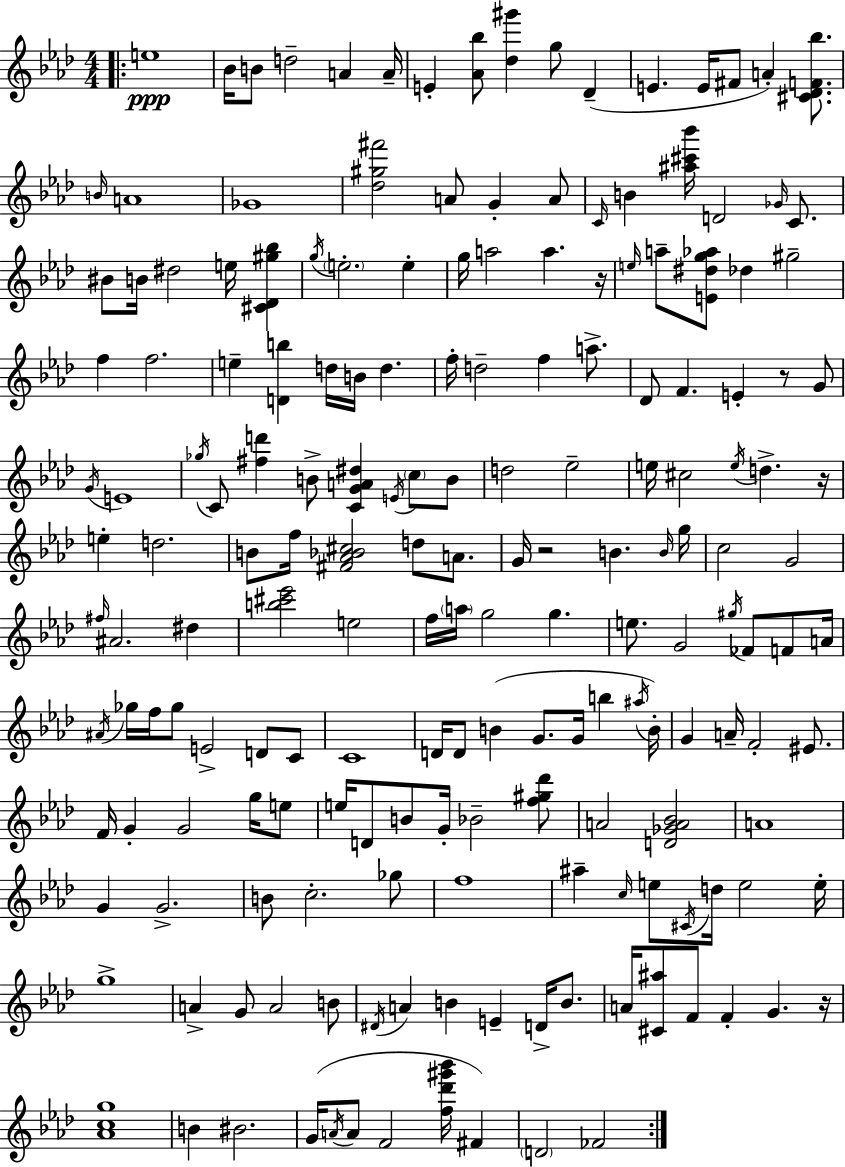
E5/w Bb4/s B4/e D5/h A4/q A4/s E4/q [Ab4,Bb5]/e [Db5,G#6]/q G5/e Db4/q E4/q. E4/s F#4/e A4/q [C#4,Db4,F4,Bb5]/e. {B4/s} A4/w Gb4/w [Db5,G#5,F#6]/h A4/e G4/q A4/e {C4/s} B4/q [A#5,C#6,Bb6]/s D4/h {Gb4/s} C4/e. B#4/e B4/s D#5/h E5/s [C#4,Db4,G#5,Bb5]/q {G5/s} E5/h. E5/q G5/s A5/h A5/q. R/s {E5/s} A5/e [E4,D#5,G5,Ab5]/e Db5/q G#5/h F5/q F5/h. E5/q [D4,B5]/q D5/s B4/s D5/q. F5/s D5/h F5/q A5/e. Db4/e F4/q. E4/q R/e G4/e {G4/s} E4/w {Gb5/s} C4/e [F#5,D6]/q B4/e [C4,G4,A4,D#5]/q {E4/s} C5/e B4/e D5/h Eb5/h E5/s C#5/h {E5/s} D5/q. R/s E5/q D5/h. B4/e F5/s [F#4,Ab4,Bb4,C#5]/h D5/e A4/e. G4/s R/h B4/q. {B4/s} G5/s C5/h G4/h {F#5/s} A#4/h. D#5/q [B5,C#6,Eb6]/h E5/h F5/s A5/s G5/h G5/q. E5/e. G4/h {G#5/s} Fb4/e F4/e A4/s {A#4/s} Gb5/s F5/s Gb5/e E4/h D4/e C4/e C4/w D4/s D4/e B4/q G4/e. G4/s B5/q {A#5/s} B4/s G4/q A4/s F4/h E#4/e. F4/s G4/q G4/h G5/s E5/e E5/s D4/e B4/e G4/s Bb4/h [F5,G#5,Db6]/e A4/h [D4,Gb4,A4,Bb4]/h A4/w G4/q G4/h. B4/e C5/h. Gb5/e F5/w A#5/q {C5/s} E5/e {C#4/s} D5/s E5/h E5/s G5/w A4/q G4/e A4/h B4/e {D#4/s} A4/q B4/q E4/q D4/s B4/e. A4/s [C#4,A#5]/e F4/e F4/q G4/q. R/s [Ab4,C5,G5]/w B4/q B#4/h. G4/s {A4/s} A4/e F4/h [F5,Db6,G#6,Bb6]/s F#4/q D4/h Fb4/h